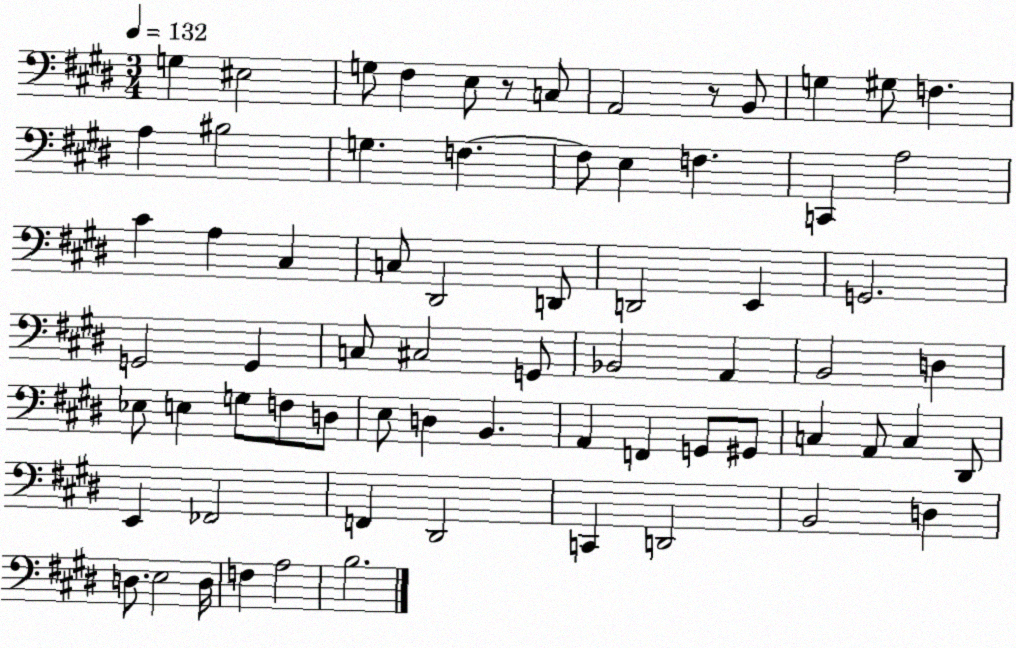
X:1
T:
M:3/4
L:1/8
Q:1/4=132
K:E clef=bass
=G,2 ^E,4 | =G, F,2 E, z =C, | A,,4 z B,, | =G,2 ^G, =F,3 |
A,2 ^B,4 | =G,3 =F,3- | =F, E,2 =F,3 | =C,,2 A,4 |
C2 A,2 C,2 | =C, D,,4 =D,, | =D,,4 E,,2 | =G,,6 |
=G,,4 =G,,2 | =C, ^C,4 =G,, | _B,,4 A,,2 | B,,4 =D,2 |
_E, =E,2 =G, =F, =D, | E, =D,2 B,,3 | A,,2 =F,,2 =G,, ^G,, | =C,2 A,, =C,2 D,, |
E,,2 _F,,4 | =F,,2 D,,4 | =C,,2 =D,,4 | B,,4 =D,2 |
=D,3/2 E,4 =D,/2 | =F,2 A,4 | B,6 |]